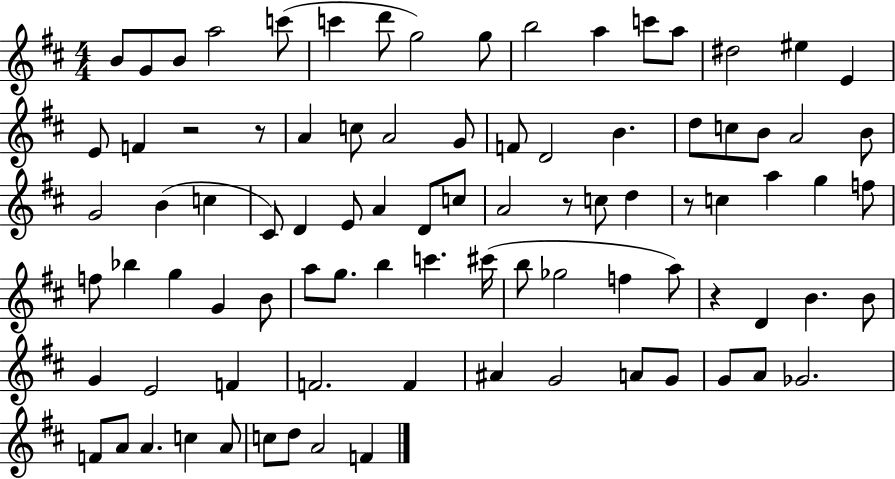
B4/e G4/e B4/e A5/h C6/e C6/q D6/e G5/h G5/e B5/h A5/q C6/e A5/e D#5/h E#5/q E4/q E4/e F4/q R/h R/e A4/q C5/e A4/h G4/e F4/e D4/h B4/q. D5/e C5/e B4/e A4/h B4/e G4/h B4/q C5/q C#4/e D4/q E4/e A4/q D4/e C5/e A4/h R/e C5/e D5/q R/e C5/q A5/q G5/q F5/e F5/e Bb5/q G5/q G4/q B4/e A5/e G5/e. B5/q C6/q. C#6/s B5/e Gb5/h F5/q A5/e R/q D4/q B4/q. B4/e G4/q E4/h F4/q F4/h. F4/q A#4/q G4/h A4/e G4/e G4/e A4/e Gb4/h. F4/e A4/e A4/q. C5/q A4/e C5/e D5/e A4/h F4/q